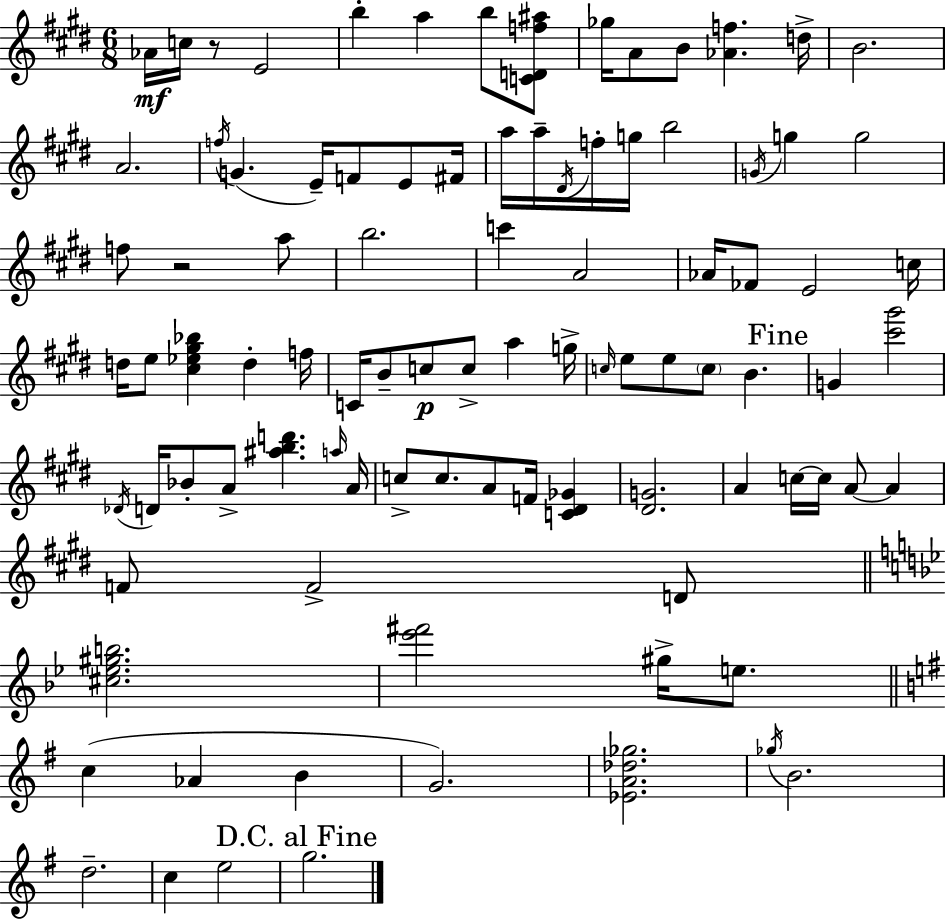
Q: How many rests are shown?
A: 2